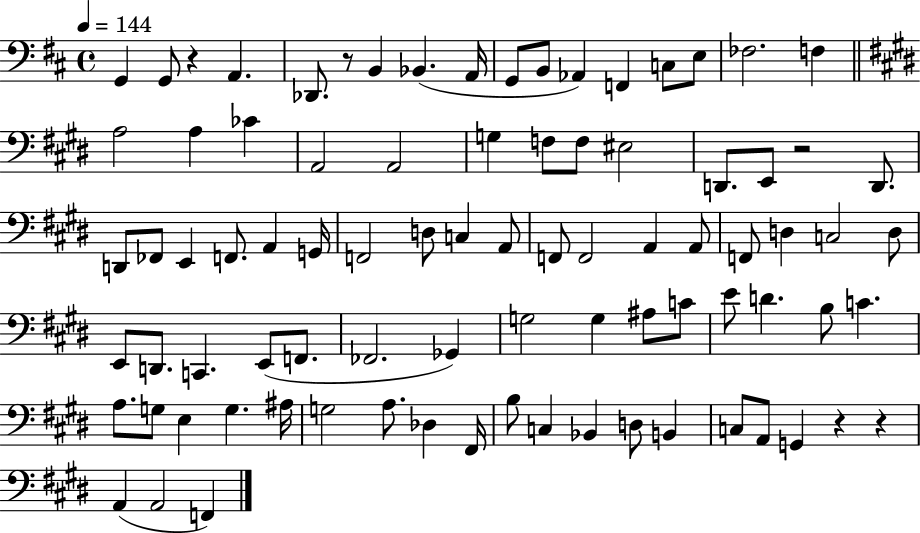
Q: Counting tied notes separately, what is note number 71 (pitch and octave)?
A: C3